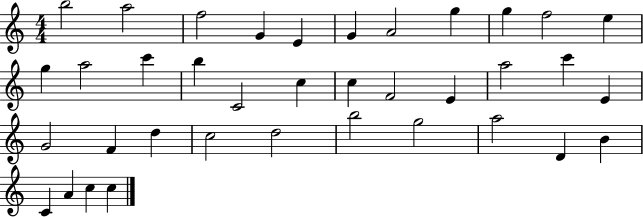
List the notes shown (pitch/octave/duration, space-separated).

B5/h A5/h F5/h G4/q E4/q G4/q A4/h G5/q G5/q F5/h E5/q G5/q A5/h C6/q B5/q C4/h C5/q C5/q F4/h E4/q A5/h C6/q E4/q G4/h F4/q D5/q C5/h D5/h B5/h G5/h A5/h D4/q B4/q C4/q A4/q C5/q C5/q